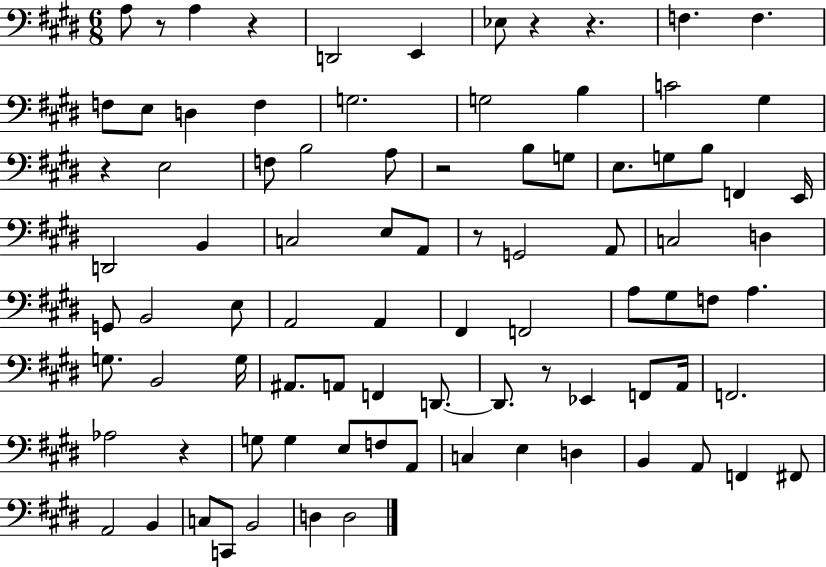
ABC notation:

X:1
T:
M:6/8
L:1/8
K:E clef=bass
A, z A,2 z2 | =D,,4 E,,2 | _E, z2 z3 | =F,3 =F,3 |
=F, E, =D,2 =F,2 | =G,6 | =G,4 B,2 | =C4 G,2 |
z2 E,4 | =F, B,4 A, | z4 B, =G, | E,3/2 =G, B, =F,,2 E,,/2 |
=D,,4 B,,2 | =C,4 E, A,, | z =G,,4 A,, | =C,4 =D,2 |
=G,, B,,4 E, | A,,4 A,,2 | F,,2 =F,,4 | A, G, =F, A,3 |
=G,3/2 B,,4 =G,/2 | ^A,,3/2 =A,, =F,,2 =D,,3/2- | =D,,3/2 z _E,,2 =F,, A,,/2 | =F,,6 |
_A,4 z2 | =G, =G,2 E, =F, A,, | =C,2 E,2 =D,2 | B,,2 A,, =F,,2 ^F,, |
A,,4 B,,2 | =C, =C,, B,,4 | =D,2 =D,4 |]